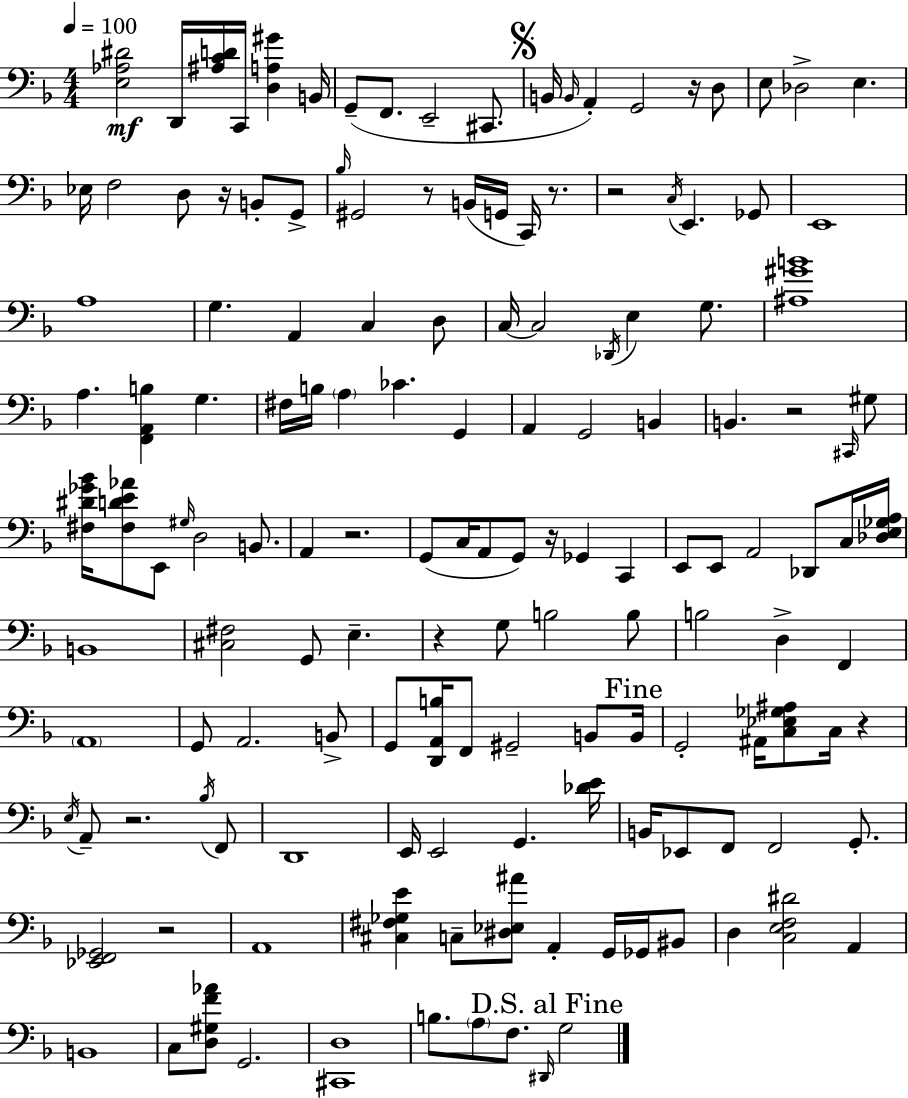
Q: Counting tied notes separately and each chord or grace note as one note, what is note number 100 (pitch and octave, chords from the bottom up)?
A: C3